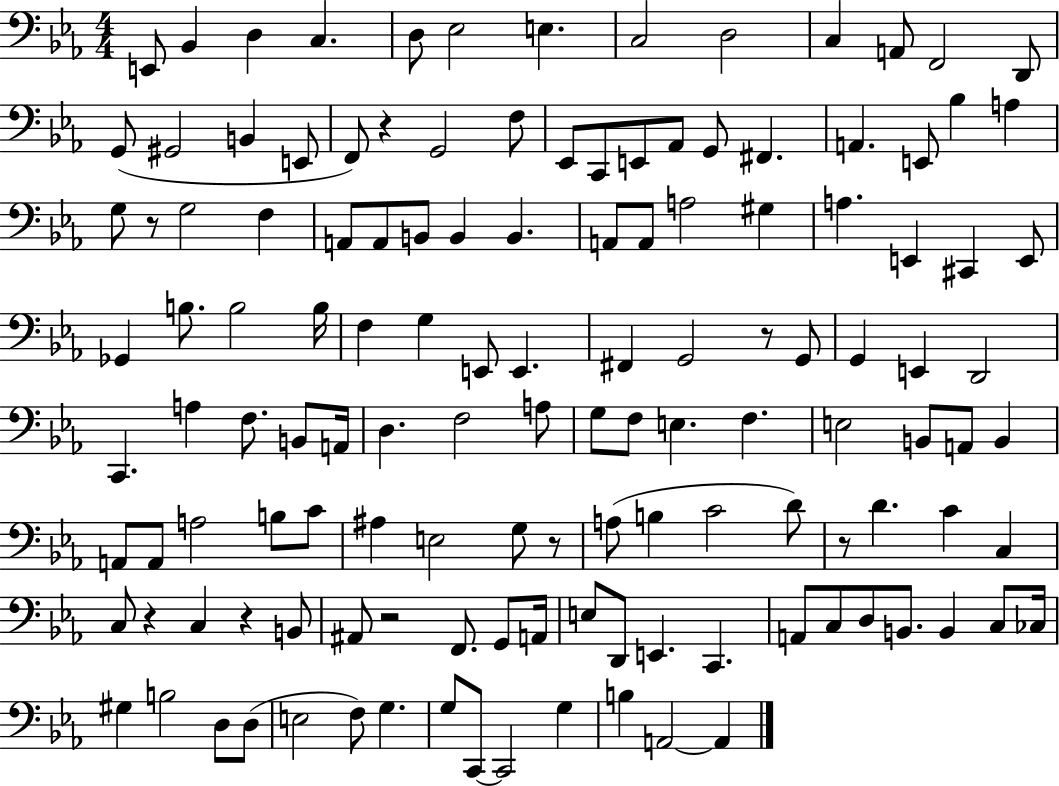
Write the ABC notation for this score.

X:1
T:
M:4/4
L:1/8
K:Eb clef=bass
=E,, B,,2 D,2 C,3 | D, E,4 =E,3 | C,4 D,4 | C,2 =A,, F,,4 D,, |
(G,, ^G,,4 =B,,2 =E,, | F,,) z2 G,,4 F, | E,, C,, =E,, A,, G,, ^F,,3 | =A,,3 =E,, B,2 =A,2 |
G, z G,4 F,2 | =A,, =A,, =B,, =B,,2 =B,,3 | =A,, =A,, =A,4 ^G,2 | =A,3 =E,,2 ^C,,2 =E,, |
_G,,2 =B,3/2 =B,4 =B,/2 | F,2 G,2 =E,, =E,,3 | ^F,,2 G,,4 z G,, | G,,2 =E,,2 D,,4 |
C,,3 =A,2 F,3/2 =B,, =A,,/2 | D,3 F,4 =A, | G, F, =E,3 F,3 | =E,4 =B,, =A,, =B,,2 |
=A,, =A,, =A,4 =B, C | ^A,2 =E,4 G, z | (=A, =B,2 C4 D) | z D3 C2 C,2 |
C, z2 C,2 z2 =B,, | ^A,, z4 F,,3/2 G,, =A,,/2 | =E, D,, =E,,3 C,,3 | =A,, C, D, =B,,3/2 =B,,2 C, _C,/2 |
^G,2 =B,4 D, (D, | =E,4 F,) G,3 | G, C,,- C,,4 G,2 | =B,2 =A,,4- =A,,2 |]